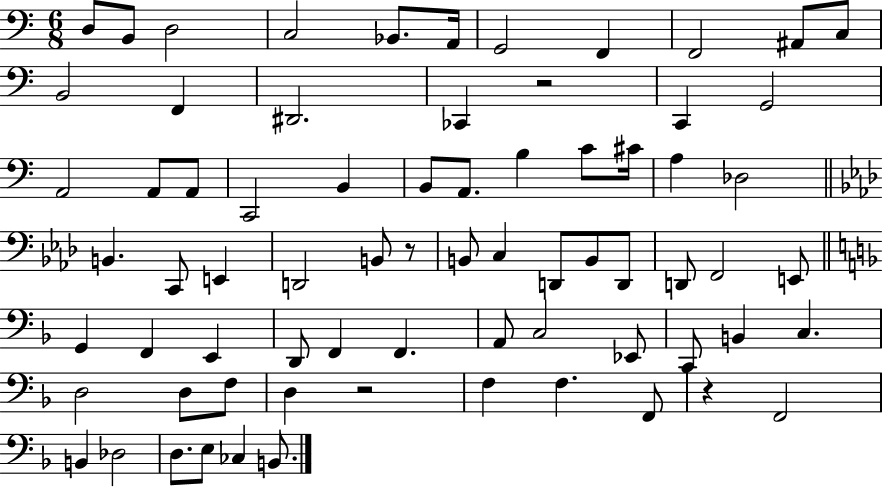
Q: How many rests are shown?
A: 4